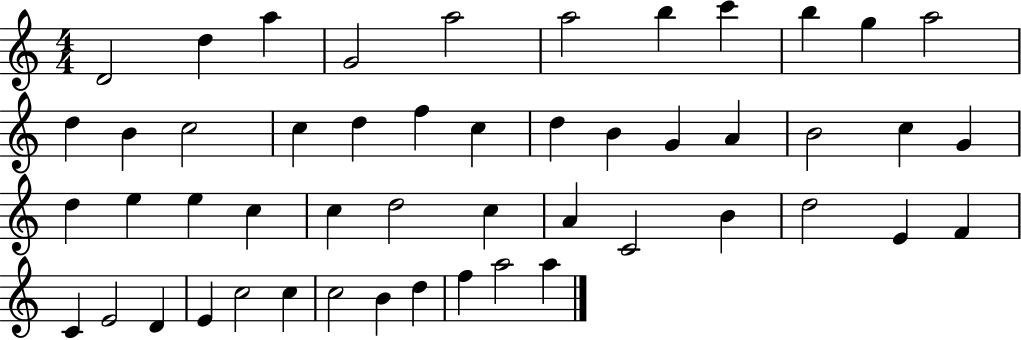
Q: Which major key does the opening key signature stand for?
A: C major